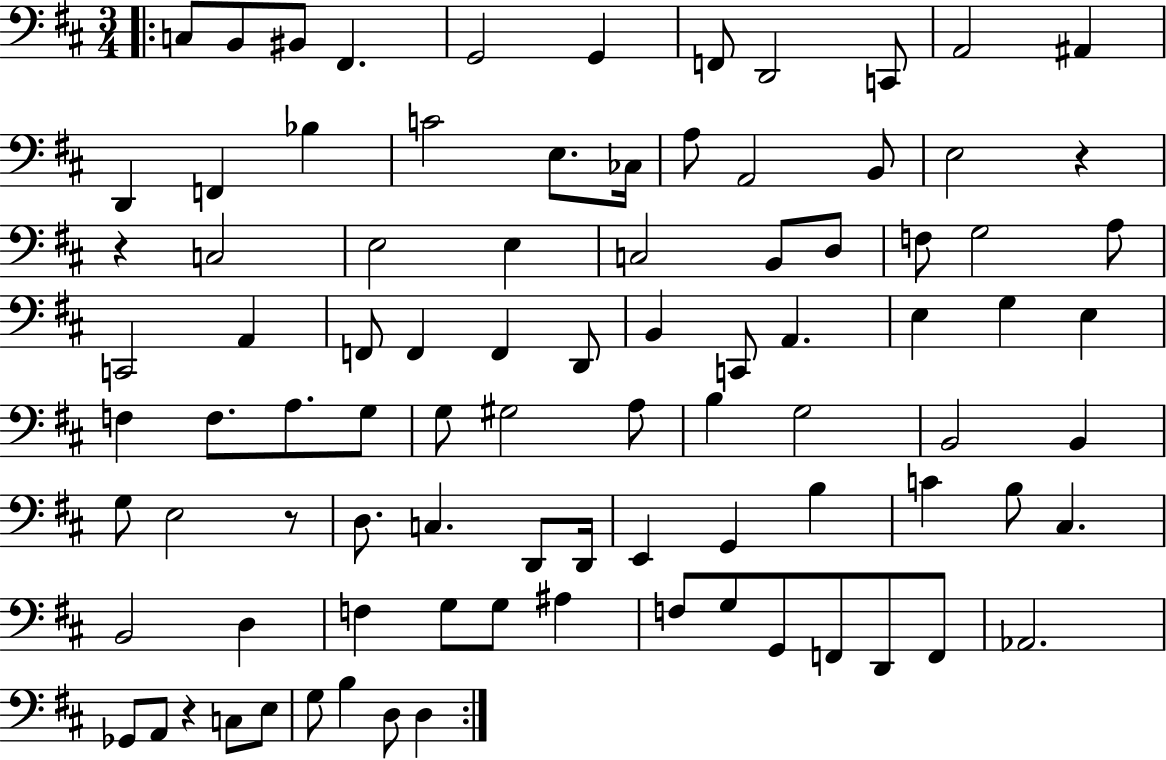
{
  \clef bass
  \numericTimeSignature
  \time 3/4
  \key d \major
  \repeat volta 2 { \bar ".|:" c8 b,8 bis,8 fis,4. | g,2 g,4 | f,8 d,2 c,8 | a,2 ais,4 | \break d,4 f,4 bes4 | c'2 e8. ces16 | a8 a,2 b,8 | e2 r4 | \break r4 c2 | e2 e4 | c2 b,8 d8 | f8 g2 a8 | \break c,2 a,4 | f,8 f,4 f,4 d,8 | b,4 c,8 a,4. | e4 g4 e4 | \break f4 f8. a8. g8 | g8 gis2 a8 | b4 g2 | b,2 b,4 | \break g8 e2 r8 | d8. c4. d,8 d,16 | e,4 g,4 b4 | c'4 b8 cis4. | \break b,2 d4 | f4 g8 g8 ais4 | f8 g8 g,8 f,8 d,8 f,8 | aes,2. | \break ges,8 a,8 r4 c8 e8 | g8 b4 d8 d4 | }
}